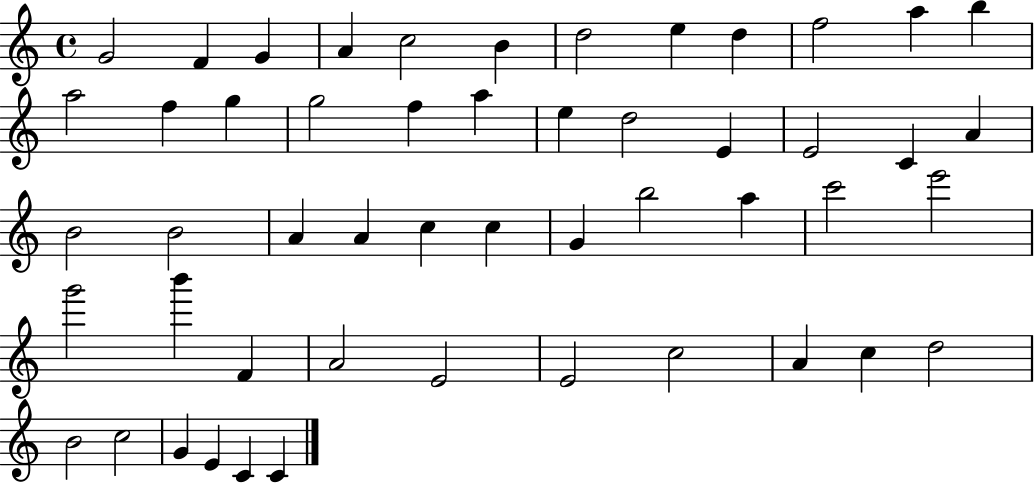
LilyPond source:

{
  \clef treble
  \time 4/4
  \defaultTimeSignature
  \key c \major
  g'2 f'4 g'4 | a'4 c''2 b'4 | d''2 e''4 d''4 | f''2 a''4 b''4 | \break a''2 f''4 g''4 | g''2 f''4 a''4 | e''4 d''2 e'4 | e'2 c'4 a'4 | \break b'2 b'2 | a'4 a'4 c''4 c''4 | g'4 b''2 a''4 | c'''2 e'''2 | \break g'''2 b'''4 f'4 | a'2 e'2 | e'2 c''2 | a'4 c''4 d''2 | \break b'2 c''2 | g'4 e'4 c'4 c'4 | \bar "|."
}